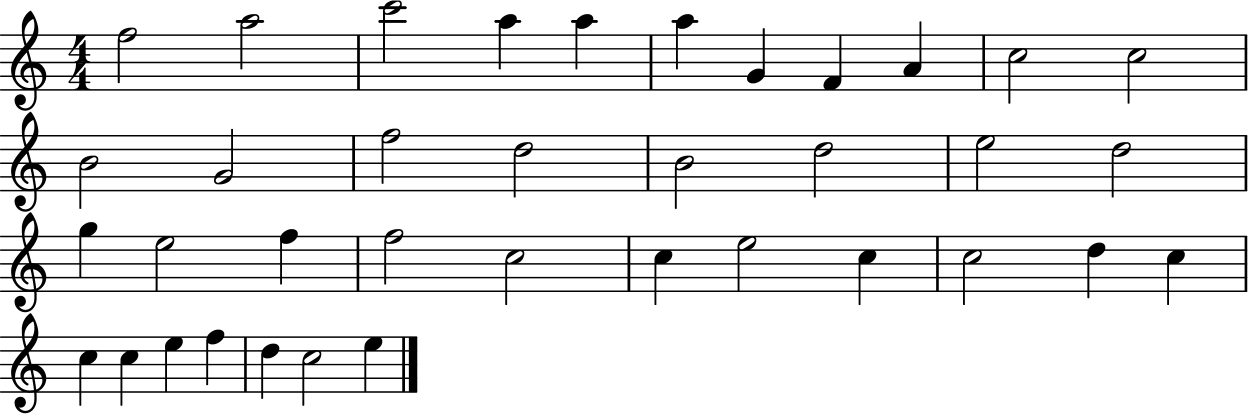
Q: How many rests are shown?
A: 0